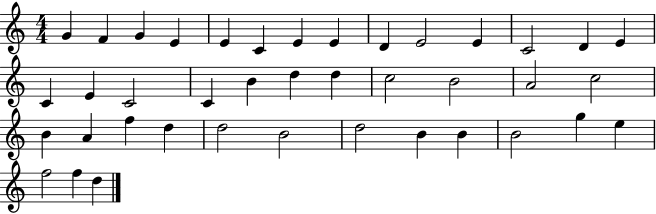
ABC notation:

X:1
T:
M:4/4
L:1/8
K:C
G2 F2 G2 E2 | E2 C2 E2 E2 | D2 E4 E2 | C4 D2 E2 |
C2 E2 C4 | C2 B2 d2 d2 | c4 B4 | A4 c4 |
B2 A2 f2 d2 | d4 B4 | d4 B2 B2 | B4 g2 e2 |
f4 f2 d2 |]